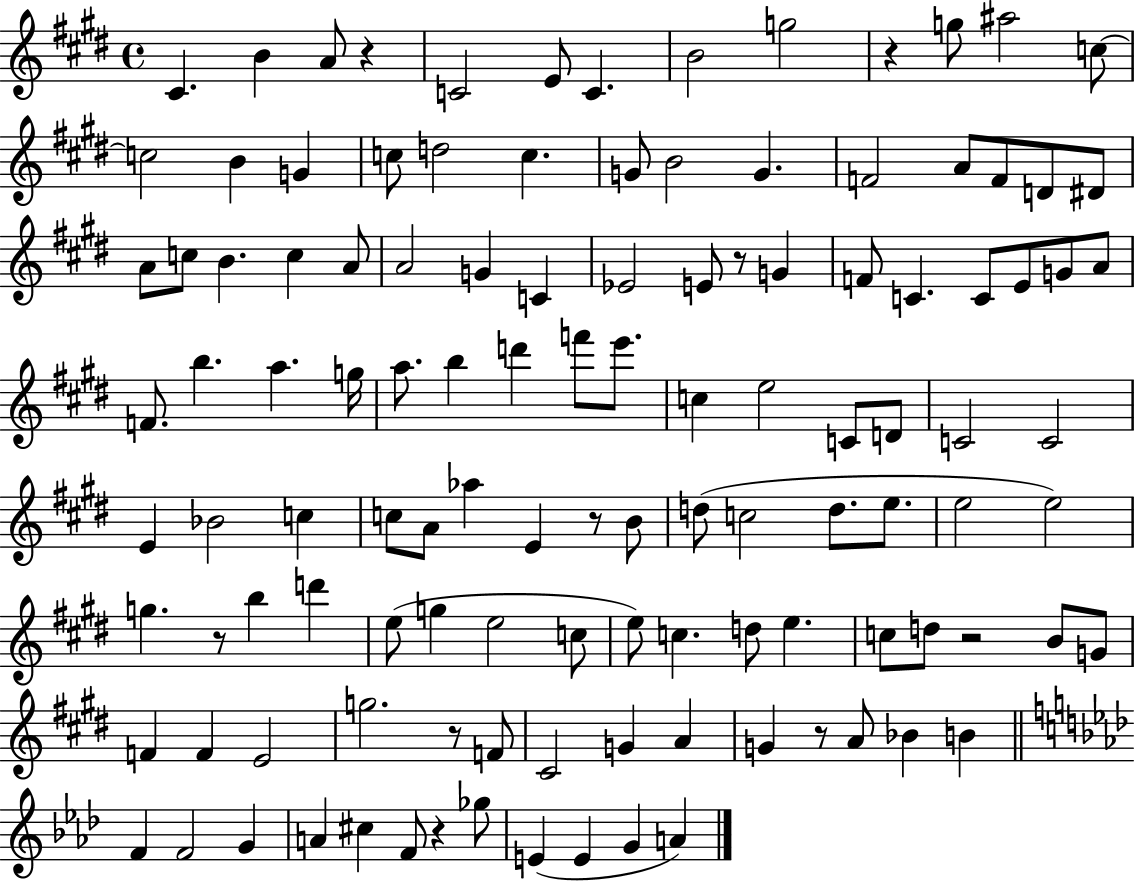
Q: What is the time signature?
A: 4/4